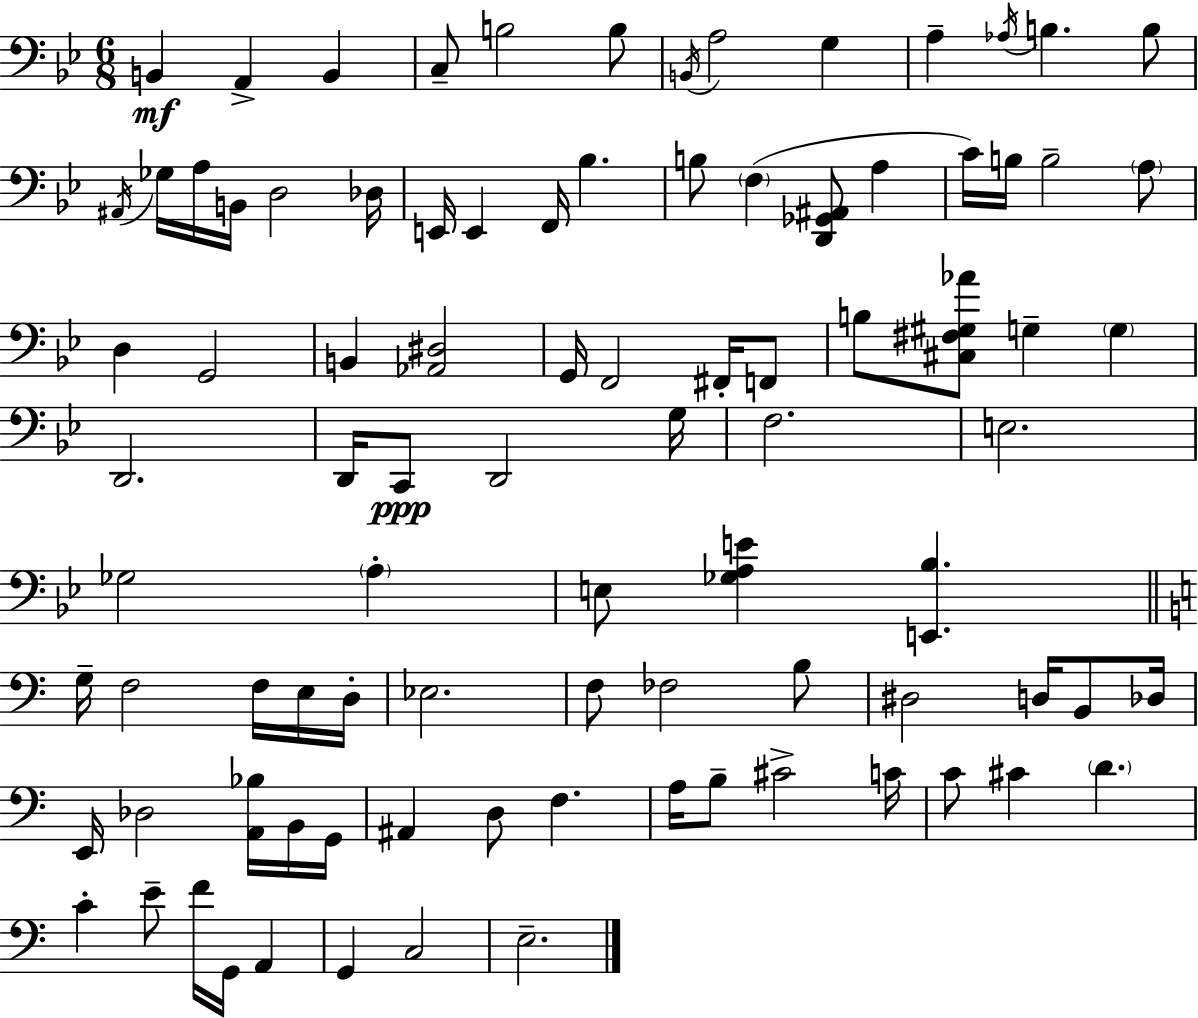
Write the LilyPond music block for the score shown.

{
  \clef bass
  \numericTimeSignature
  \time 6/8
  \key bes \major
  b,4\mf a,4-> b,4 | c8-- b2 b8 | \acciaccatura { b,16 } a2 g4 | a4-- \acciaccatura { aes16 } b4. b8 | \break \acciaccatura { ais,16 } ges16 a16 b,16 d2 des16 | e,16 e,4 f,16 bes4. | b8 \parenthesize f4( <d, ges, ais,>8 a4 | c'16) b16 b2-- \parenthesize a8 | \break d4 g,2 | b,4 <aes, dis>2 | g,16 f,2 fis,16-. f,8 | b8 <cis fis gis aes'>8 g4-- \parenthesize g4 | \break d,2. | d,16 c,8\ppp d,2 g16 | f2. | e2. | \break ges2 \parenthesize a4-. | e8 <ges a e'>4 <e, bes>4. | \bar "||" \break \key a \minor g16-- f2 f16 e16 d16-. | ees2. | f8 fes2 b8 | dis2 d16 b,8 des16 | \break e,16 des2 <a, bes>16 b,16 g,16 | ais,4 d8 f4. | a16 b8-- cis'2-> c'16 | c'8 cis'4 \parenthesize d'4. | \break c'4-. e'8-- f'16 g,16 a,4 | g,4 c2 | e2.-- | \bar "|."
}